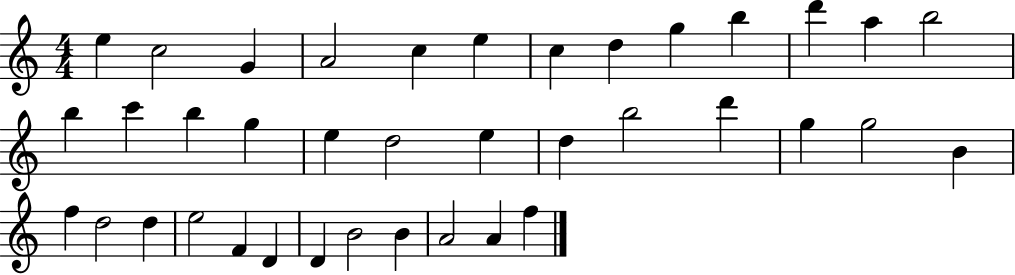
{
  \clef treble
  \numericTimeSignature
  \time 4/4
  \key c \major
  e''4 c''2 g'4 | a'2 c''4 e''4 | c''4 d''4 g''4 b''4 | d'''4 a''4 b''2 | \break b''4 c'''4 b''4 g''4 | e''4 d''2 e''4 | d''4 b''2 d'''4 | g''4 g''2 b'4 | \break f''4 d''2 d''4 | e''2 f'4 d'4 | d'4 b'2 b'4 | a'2 a'4 f''4 | \break \bar "|."
}